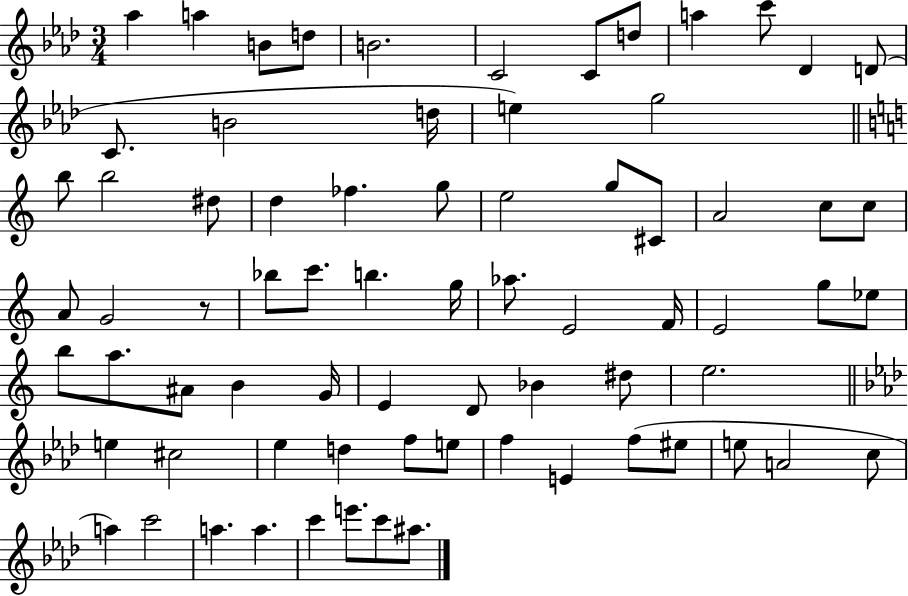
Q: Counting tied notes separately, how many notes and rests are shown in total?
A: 73